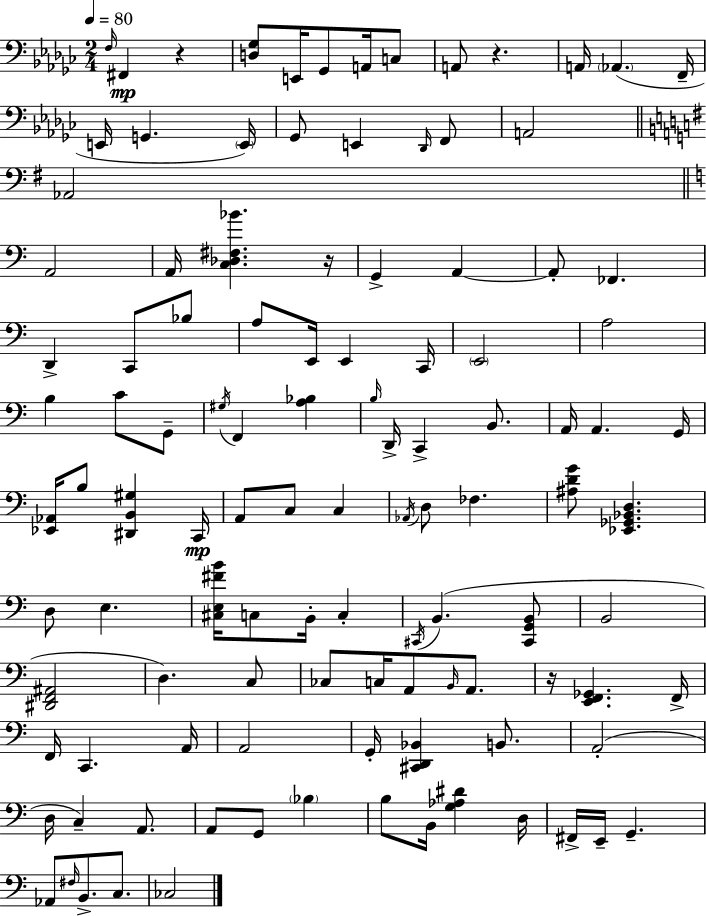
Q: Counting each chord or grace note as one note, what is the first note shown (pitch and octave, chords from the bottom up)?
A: F3